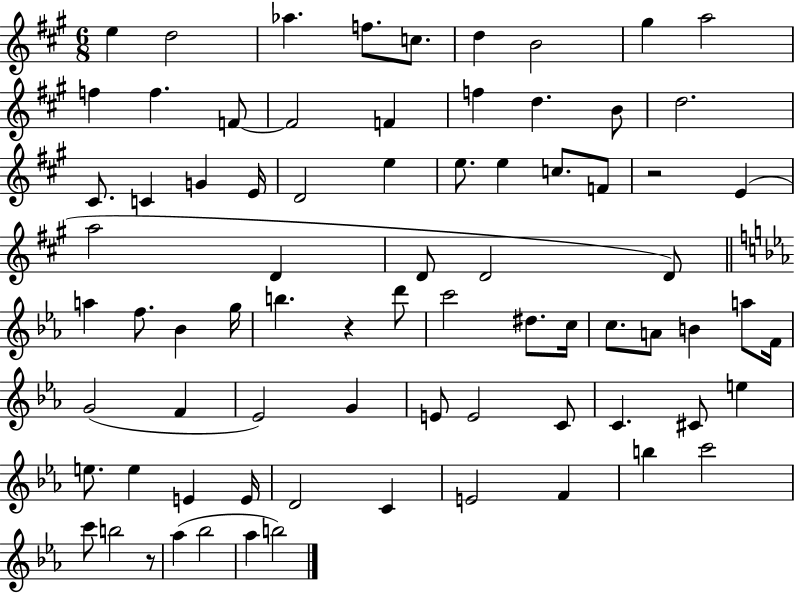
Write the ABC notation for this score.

X:1
T:
M:6/8
L:1/8
K:A
e2 d4 | _a3 =f3/2 =c3/2 | d2 B4 | g2 a4 |
=f2 =f3 =F- | =F4 =F2 | =f2 d3 B | d6 |
C3/2 =C2 =G2 E/2 | D4 e2 | e3/2 e2 =c3/2 =F | z4 (E2 |
a4 D2 | D D4 D) ||
K:Eb
=a2 f3/2 B2 g/2 | =b3 z2 d' | c'4 ^d3/2 c/2 | c3/2 =A =B2 =a F/2 |
(G4 F2 | E4) G2 | =E =E4 C | C3 ^C =e2 |
=e3/2 =e2 =E2 =E/2 | D4 C2 | =E4 F2 | =b2 c'4 |
c' =b4 z | (a2 b4 | a2 =b4) |]